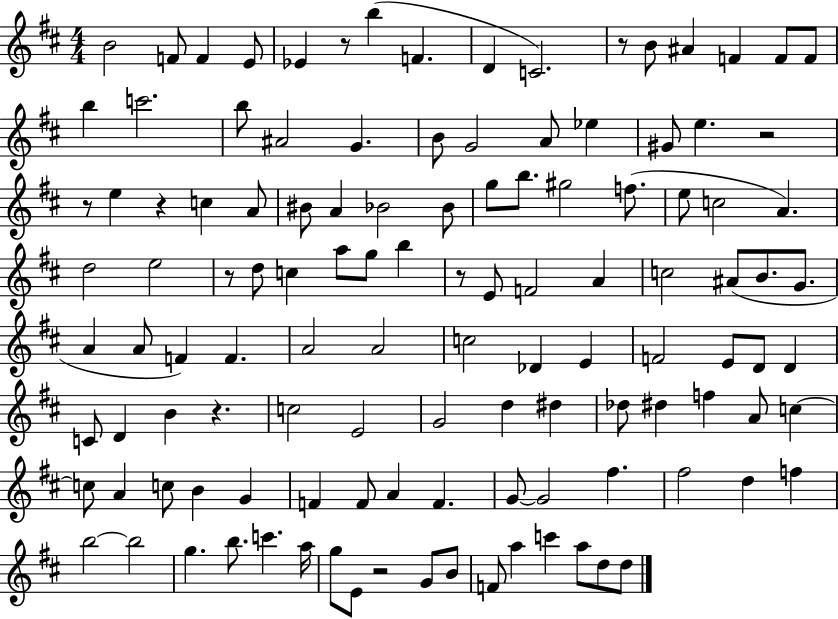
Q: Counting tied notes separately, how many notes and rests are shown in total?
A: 119